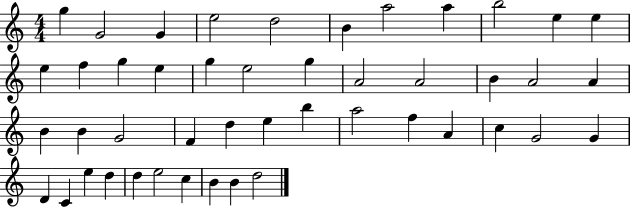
X:1
T:
M:4/4
L:1/8
K:C
g2 G4 G2 | e4 d4 | B2 a4 a2 | b4 e2 e2 |
e2 f2 g2 e2 | g2 e4 g2 | A4 A4 | B2 A4 A2 |
B2 B2 G4 | F2 d2 e2 b2 | a4 f2 A2 | c2 G4 G2 |
D2 C2 e2 d2 | d2 e4 c2 | B2 B2 d4 |]